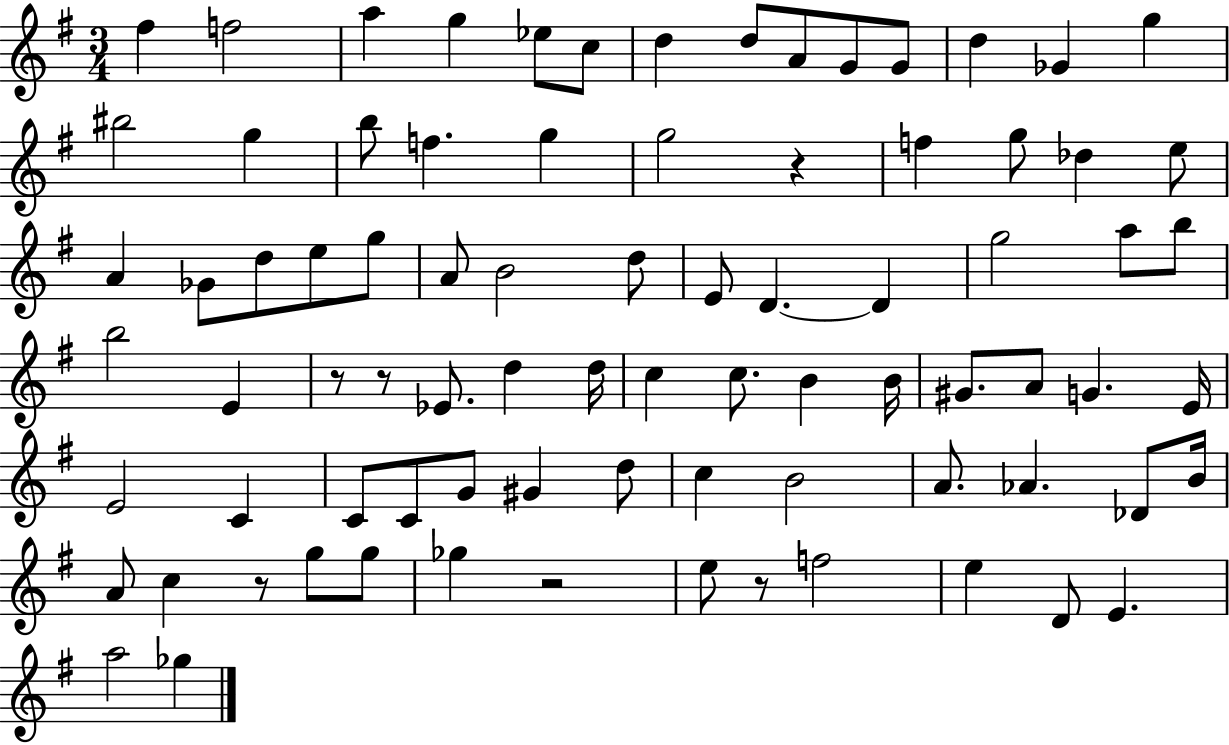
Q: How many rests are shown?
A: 6